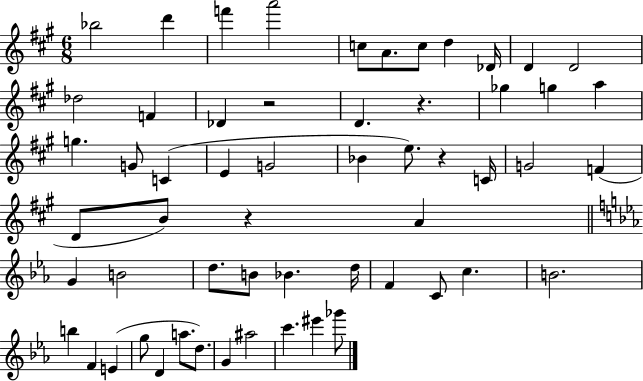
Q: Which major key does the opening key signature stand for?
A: A major